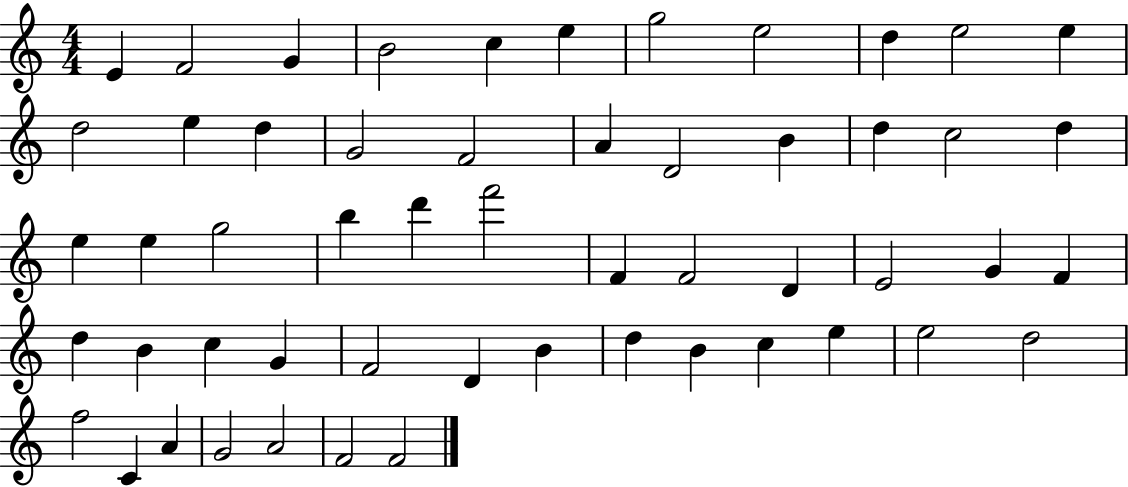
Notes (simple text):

E4/q F4/h G4/q B4/h C5/q E5/q G5/h E5/h D5/q E5/h E5/q D5/h E5/q D5/q G4/h F4/h A4/q D4/h B4/q D5/q C5/h D5/q E5/q E5/q G5/h B5/q D6/q F6/h F4/q F4/h D4/q E4/h G4/q F4/q D5/q B4/q C5/q G4/q F4/h D4/q B4/q D5/q B4/q C5/q E5/q E5/h D5/h F5/h C4/q A4/q G4/h A4/h F4/h F4/h